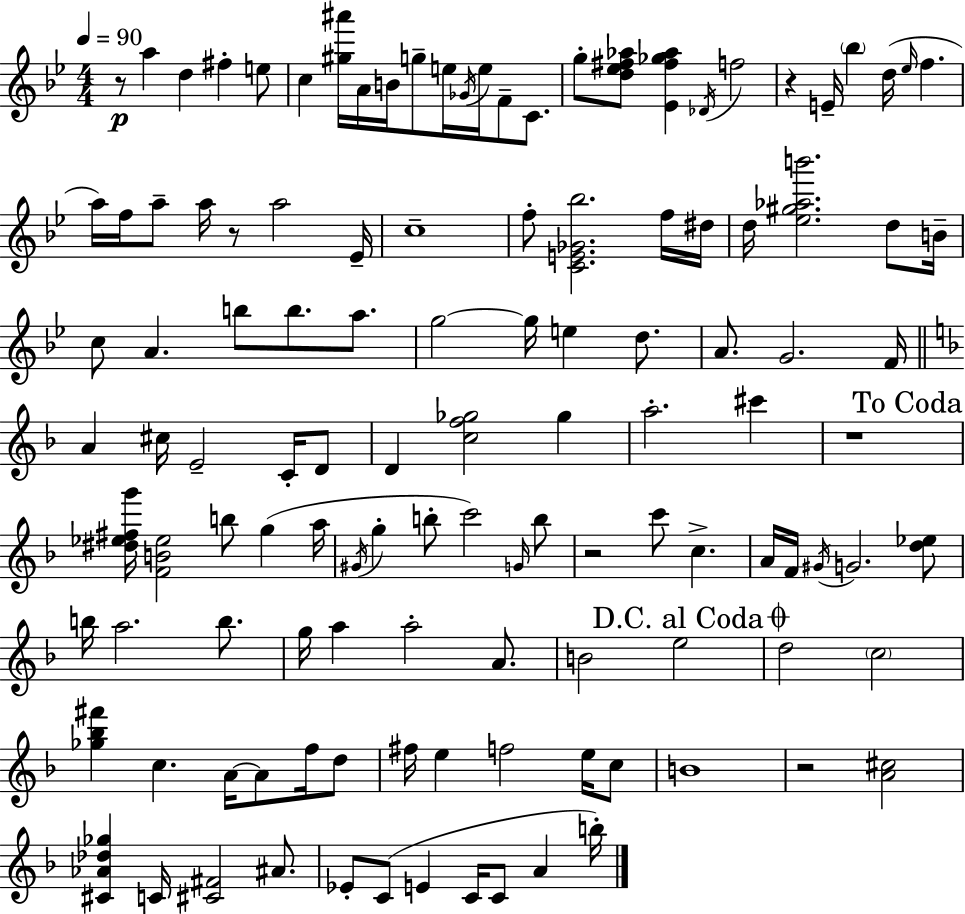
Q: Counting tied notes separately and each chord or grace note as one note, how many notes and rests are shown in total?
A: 120